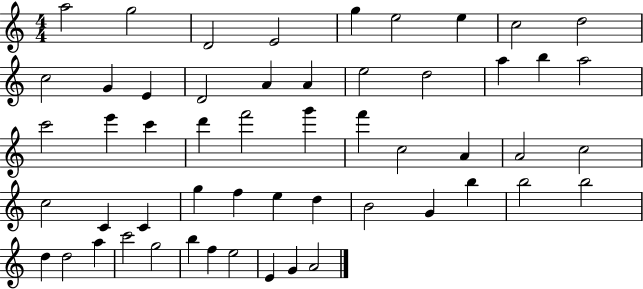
A5/h G5/h D4/h E4/h G5/q E5/h E5/q C5/h D5/h C5/h G4/q E4/q D4/h A4/q A4/q E5/h D5/h A5/q B5/q A5/h C6/h E6/q C6/q D6/q F6/h G6/q F6/q C5/h A4/q A4/h C5/h C5/h C4/q C4/q G5/q F5/q E5/q D5/q B4/h G4/q B5/q B5/h B5/h D5/q D5/h A5/q C6/h G5/h B5/q F5/q E5/h E4/q G4/q A4/h